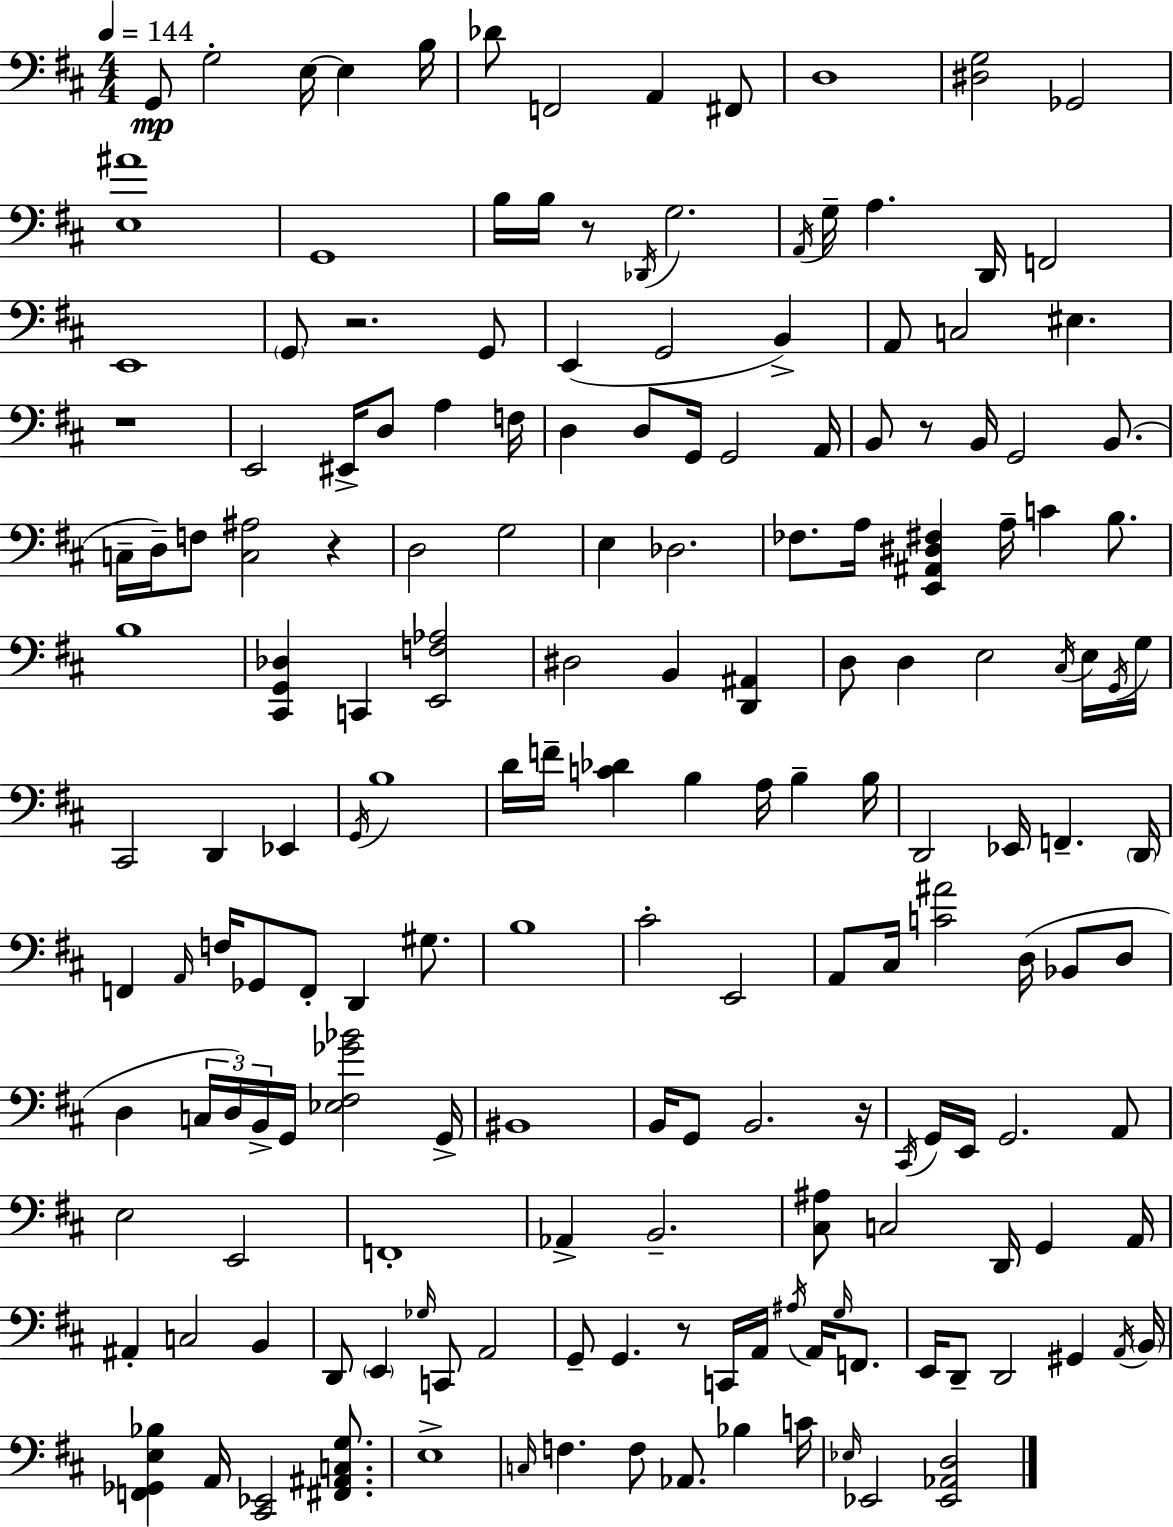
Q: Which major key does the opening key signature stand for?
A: D major